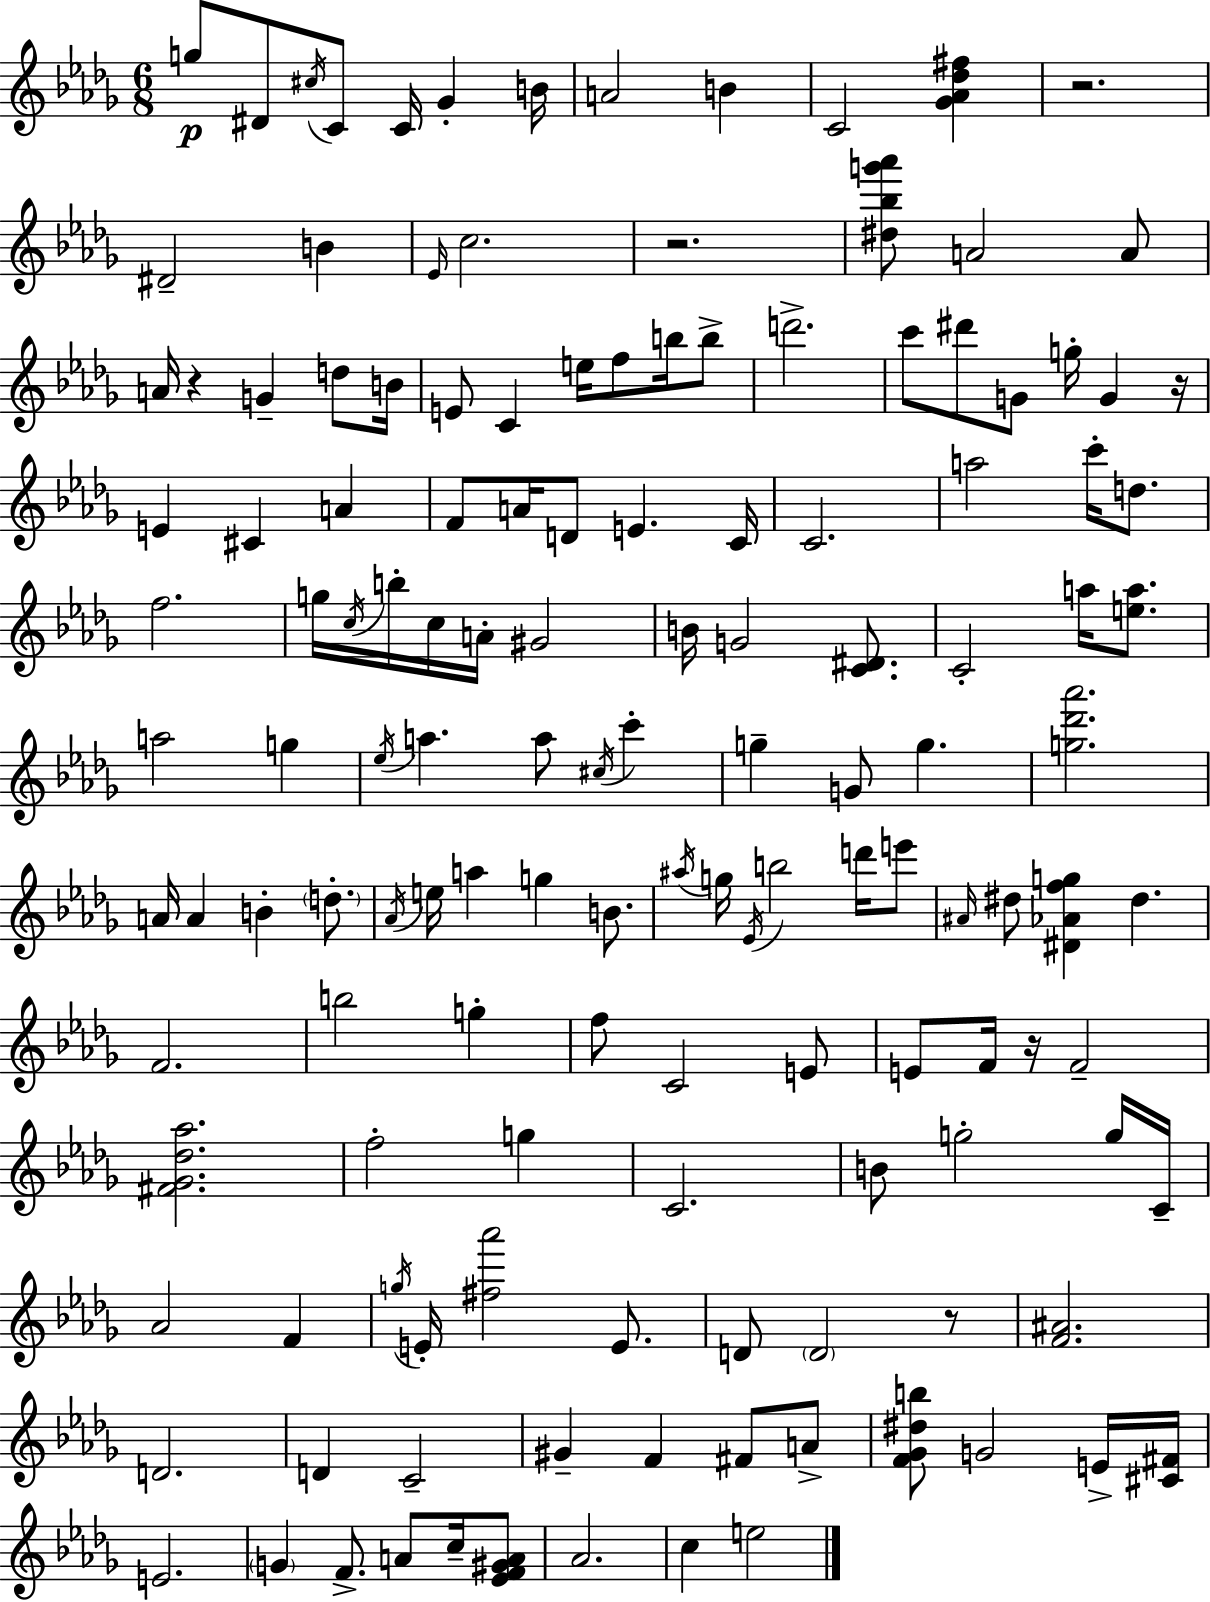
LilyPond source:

{
  \clef treble
  \numericTimeSignature
  \time 6/8
  \key bes \minor
  g''8\p dis'8 \acciaccatura { cis''16 } c'8 c'16 ges'4-. b'16 | a'2 b'4 | c'2 <ges' aes' des'' fis''>4 | r2. | \break dis'2-- b'4 | \grace { ees'16 } c''2. | r2. | <dis'' bes'' g''' aes'''>8 a'2 a'8 | \break a'16 r4 g'4-- d''8 b'16 | e'8 c'4 e''16 f''8 b''16 b''8-> | d'''2.-> | c'''8 dis'''8 g'8 g''16-. g'4 r16 | \break e'4 cis'4 a'4 | f'8 a'16 d'8 e'4. c'16 | c'2. | a''2 c'''16-. d''8. | \break f''2. | g''16 \acciaccatura { c''16 } b''16-. c''16 a'16-. gis'2 | b'16 g'2 <c' dis'>8. | c'2-. a''16 <e'' a''>8. | \break a''2 g''4 | \acciaccatura { ees''16 } a''4. a''8 \acciaccatura { cis''16 } c'''4-. | g''4-- g'8 g''4. | <g'' des''' aes'''>2. | \break a'16 a'4 b'4-. \parenthesize d''8.-. | \acciaccatura { aes'16 } e''16 a''4 g''4 b'8. | \acciaccatura { ais''16 } g''16 \acciaccatura { ees'16 } b''2 d'''16 e'''8 | \grace { ais'16 } dis''8 <dis' aes' f'' g''>4 dis''4. | \break f'2. | b''2 g''4-. | f''8 c'2 e'8 | e'8 f'16 r16 f'2-- | \break <fis' ges' des'' aes''>2. | f''2-. g''4 | c'2. | b'8 g''2-. g''16 c'16-- | \break aes'2 f'4 | \acciaccatura { g''16 } e'16-. <fis'' aes'''>2 e'8. | d'8 \parenthesize d'2 r8 | <f' ais'>2. | \break d'2. | d'4 c'2-- | gis'4-- f'4 fis'8 a'8-> | <f' ges' dis'' b''>8 g'2 e'16-> <cis' fis'>16 | \break e'2. | \parenthesize g'4 f'8.-> a'8 c''16-- <ees' f' gis' a'>8 | aes'2. | c''4 e''2 | \break \bar "|."
}